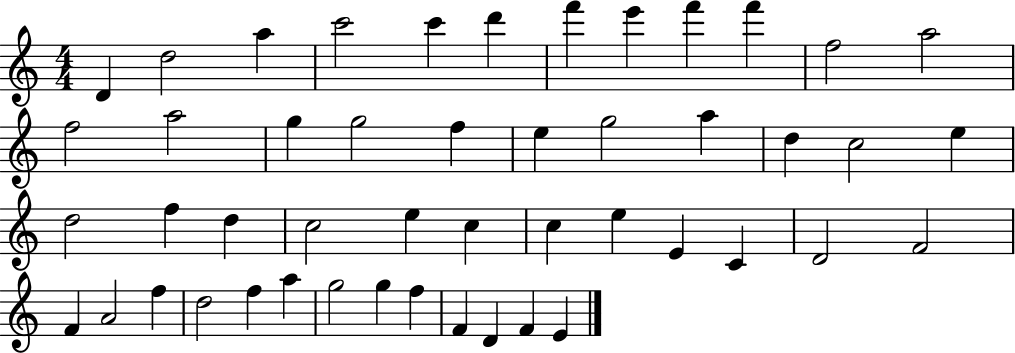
X:1
T:
M:4/4
L:1/8
K:C
D2 d4 a2 | c'4 c'2 d'2 | f'2 e'2 f'2 f'2 | f4 a4 |
f4 a4 | g2 g4 f2 | e2 g4 a2 | d2 c4 e2 |
d4 f2 d2 | c4 e2 c2 | c2 e2 E2 C2 | D4 F4 |
F2 A4 f2 | d4 f2 a2 | g4 g2 f2 | F2 D2 F2 E2 |]